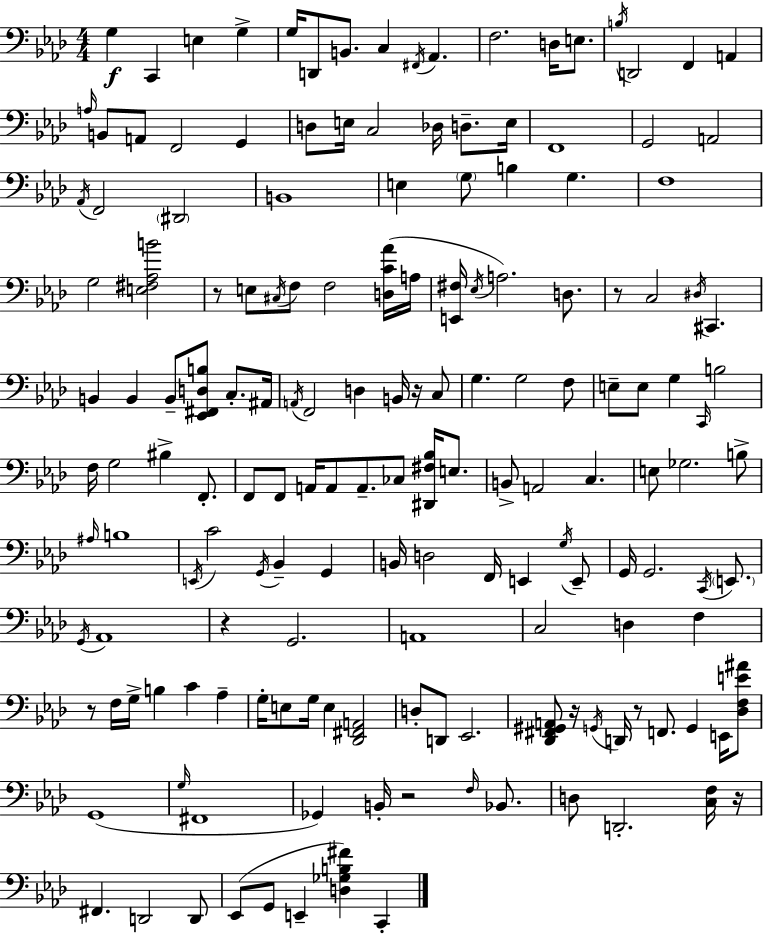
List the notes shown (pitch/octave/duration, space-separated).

G3/q C2/q E3/q G3/q G3/s D2/e B2/e. C3/q {F#2/s} Ab2/q. F3/h. D3/s E3/e. {B3/s} D2/h F2/q A2/q {A3/s} B2/e A2/e F2/h G2/q D3/e E3/s C3/h Db3/s D3/e. E3/s F2/w G2/h A2/h {Ab2/s} F2/h D#2/h B2/w E3/q G3/e B3/q G3/q. F3/w G3/h [E3,F#3,Ab3,B4]/h R/e E3/e {C#3/s} F3/e F3/h [D3,C4,Ab4]/s A3/s [E2,F#3]/s {Eb3/s} A3/h. D3/e. R/e C3/h {D#3/s} C#2/q. B2/q B2/q B2/e [Eb2,F#2,D3,B3]/e C3/e. A#2/s {A2/s} F2/h D3/q B2/s R/s C3/e G3/q. G3/h F3/e E3/e E3/e G3/q {C2/s} B3/h F3/s G3/h B#3/q F2/e. F2/e F2/e A2/s A2/e A2/e. Cb3/e [D#2,F#3,Bb3]/s E3/e. B2/e A2/h C3/q. E3/e Gb3/h. B3/e {A#3/s} B3/w {E2/s} C4/h {G2/s} Bb2/q G2/q B2/s D3/h F2/s E2/q {G3/s} E2/e G2/s G2/h. {C2/s} E2/e. {G2/s} Ab2/w R/q G2/h. A2/w C3/h D3/q F3/q R/e F3/s G3/s B3/q C4/q Ab3/q G3/s E3/e G3/s E3/q [Db2,F#2,A2]/h D3/e D2/e Eb2/h. [Db2,F#2,G#2,A2]/e R/s {G2/s} D2/s R/e F2/e. G2/q E2/s [Db3,F3,E4,A#4]/e G2/w {G3/s} F#2/w Gb2/q B2/s R/h {F3/s} Bb2/e. D3/e D2/h. [C3,F3]/s R/s F#2/q. D2/h D2/e Eb2/e G2/e E2/q [D3,Gb3,B3,F#4]/q C2/q